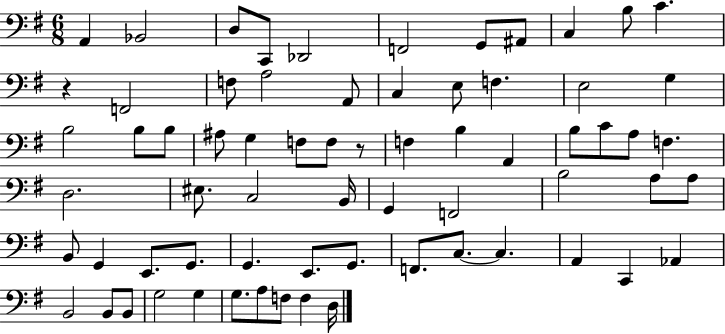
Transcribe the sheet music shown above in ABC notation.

X:1
T:
M:6/8
L:1/8
K:G clef=bass
A,,2 _B,,4 | D, C,, _D,,4 | =F,,4 G,, ^A,, | C,2 B, C3 |
z2 =F,,4 | =F, A,4 A,, | C,2 E, =F,3 | E,4 G,2 |
B,4 B, B, | ^A, G,2 =F, =F, z | =F,2 B,2 A,,2 | B, C A, =F,3 |
D,6 | ^E,3/2 C,4 B,,/2 | G,,2 =F,,4 | B,4 A, A, |
B,, G,,2 E,,3/2 G,,3/2 | G,,3 E,,3/2 G,,3/2 | =F,,3/2 C,3/2- C,3 | A,,2 C,,2 _A,,2 |
B,,4 B,, B,, | G,4 G,2 | G,3/2 A, =F, =F,2 D,/2 |]